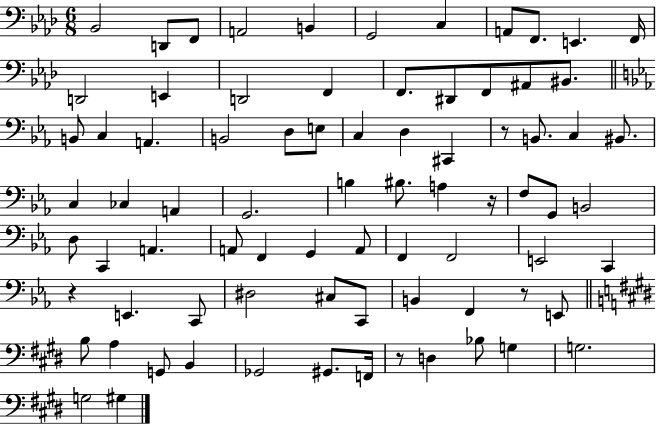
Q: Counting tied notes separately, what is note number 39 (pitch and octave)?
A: A3